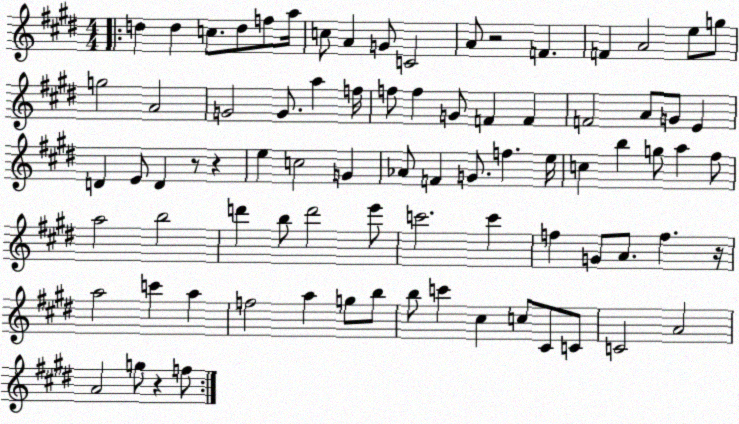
X:1
T:
M:4/4
L:1/8
K:E
|: =d2 =d2 =c3/2 =d =f a/2 | =c A2 =G =C4 | A z4 =F3 | =F2 A4 e =g |
=g4 A4 | =G4 =G3/2 a2 =f/2 | =f =f2 =G =F2 =F2 | =F4 A =G E2 |
=D2 E =D2 z z2 | e2 =c4 =G2 | _A =F2 =G3/2 =f3 e/2 | =c2 b2 =g a2 f |
a4 b4 | =d'2 b =d'4 e' | =c'6 =c'2 | =f2 =G A3/2 =f3 z/2 |
a4 =c'2 a2 | =f4 a2 =g b | b =c'2 ^c2 =c ^C =C | =C4 A4 |
A4 =g z2 =f :|